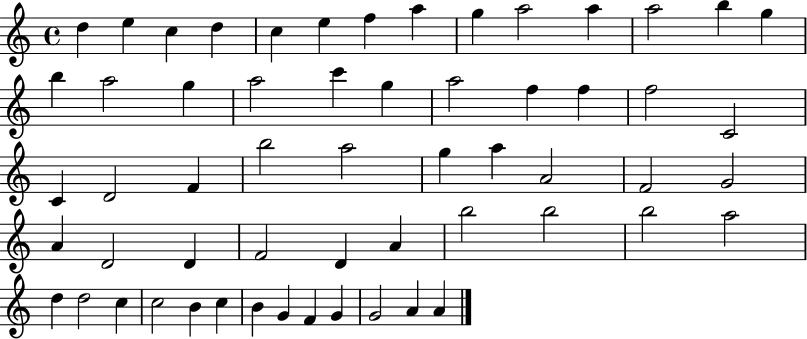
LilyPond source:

{
  \clef treble
  \time 4/4
  \defaultTimeSignature
  \key c \major
  d''4 e''4 c''4 d''4 | c''4 e''4 f''4 a''4 | g''4 a''2 a''4 | a''2 b''4 g''4 | \break b''4 a''2 g''4 | a''2 c'''4 g''4 | a''2 f''4 f''4 | f''2 c'2 | \break c'4 d'2 f'4 | b''2 a''2 | g''4 a''4 a'2 | f'2 g'2 | \break a'4 d'2 d'4 | f'2 d'4 a'4 | b''2 b''2 | b''2 a''2 | \break d''4 d''2 c''4 | c''2 b'4 c''4 | b'4 g'4 f'4 g'4 | g'2 a'4 a'4 | \break \bar "|."
}